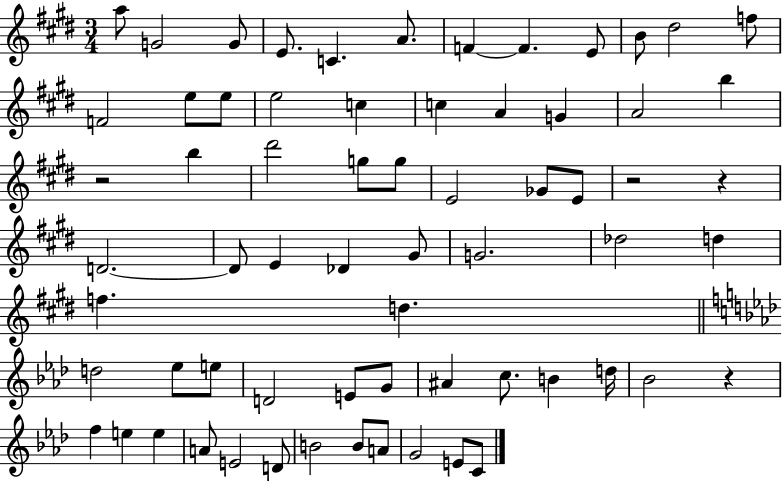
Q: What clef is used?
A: treble